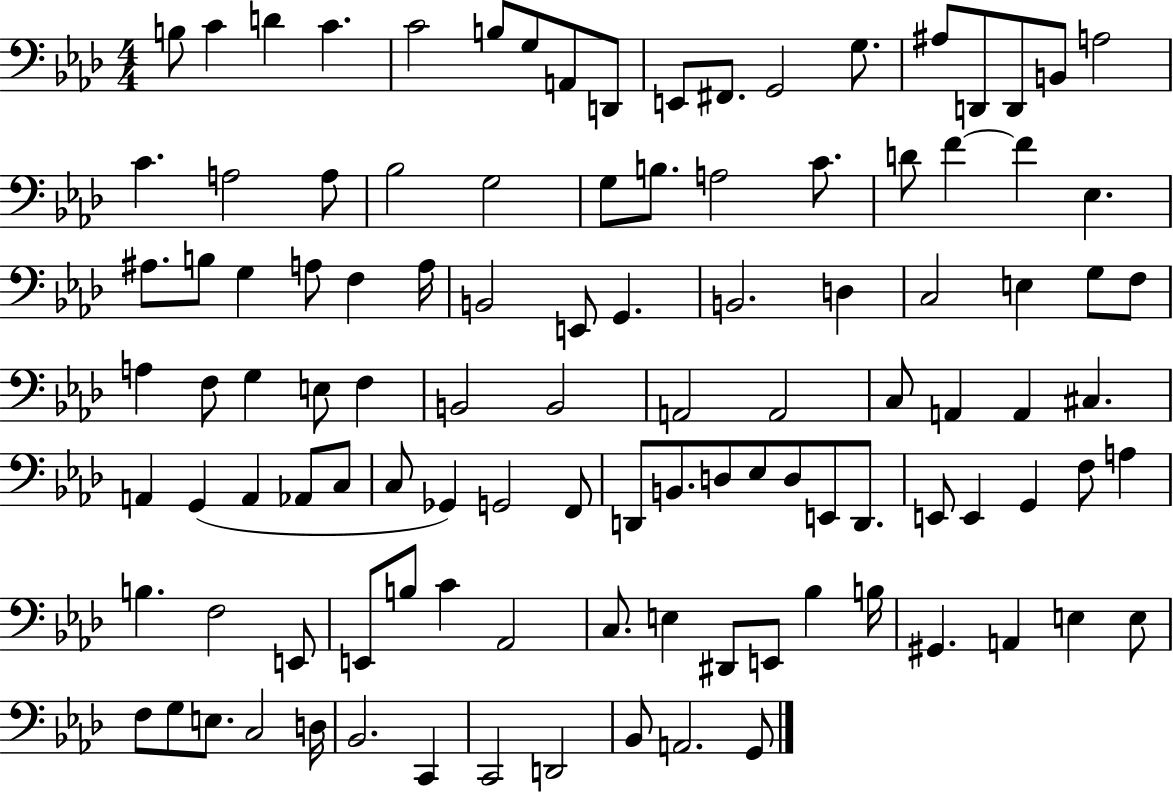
B3/e C4/q D4/q C4/q. C4/h B3/e G3/e A2/e D2/e E2/e F#2/e. G2/h G3/e. A#3/e D2/e D2/e B2/e A3/h C4/q. A3/h A3/e Bb3/h G3/h G3/e B3/e. A3/h C4/e. D4/e F4/q F4/q Eb3/q. A#3/e. B3/e G3/q A3/e F3/q A3/s B2/h E2/e G2/q. B2/h. D3/q C3/h E3/q G3/e F3/e A3/q F3/e G3/q E3/e F3/q B2/h B2/h A2/h A2/h C3/e A2/q A2/q C#3/q. A2/q G2/q A2/q Ab2/e C3/e C3/e Gb2/q G2/h F2/e D2/e B2/e. D3/e Eb3/e D3/e E2/e D2/e. E2/e E2/q G2/q F3/e A3/q B3/q. F3/h E2/e E2/e B3/e C4/q Ab2/h C3/e. E3/q D#2/e E2/e Bb3/q B3/s G#2/q. A2/q E3/q E3/e F3/e G3/e E3/e. C3/h D3/s Bb2/h. C2/q C2/h D2/h Bb2/e A2/h. G2/e